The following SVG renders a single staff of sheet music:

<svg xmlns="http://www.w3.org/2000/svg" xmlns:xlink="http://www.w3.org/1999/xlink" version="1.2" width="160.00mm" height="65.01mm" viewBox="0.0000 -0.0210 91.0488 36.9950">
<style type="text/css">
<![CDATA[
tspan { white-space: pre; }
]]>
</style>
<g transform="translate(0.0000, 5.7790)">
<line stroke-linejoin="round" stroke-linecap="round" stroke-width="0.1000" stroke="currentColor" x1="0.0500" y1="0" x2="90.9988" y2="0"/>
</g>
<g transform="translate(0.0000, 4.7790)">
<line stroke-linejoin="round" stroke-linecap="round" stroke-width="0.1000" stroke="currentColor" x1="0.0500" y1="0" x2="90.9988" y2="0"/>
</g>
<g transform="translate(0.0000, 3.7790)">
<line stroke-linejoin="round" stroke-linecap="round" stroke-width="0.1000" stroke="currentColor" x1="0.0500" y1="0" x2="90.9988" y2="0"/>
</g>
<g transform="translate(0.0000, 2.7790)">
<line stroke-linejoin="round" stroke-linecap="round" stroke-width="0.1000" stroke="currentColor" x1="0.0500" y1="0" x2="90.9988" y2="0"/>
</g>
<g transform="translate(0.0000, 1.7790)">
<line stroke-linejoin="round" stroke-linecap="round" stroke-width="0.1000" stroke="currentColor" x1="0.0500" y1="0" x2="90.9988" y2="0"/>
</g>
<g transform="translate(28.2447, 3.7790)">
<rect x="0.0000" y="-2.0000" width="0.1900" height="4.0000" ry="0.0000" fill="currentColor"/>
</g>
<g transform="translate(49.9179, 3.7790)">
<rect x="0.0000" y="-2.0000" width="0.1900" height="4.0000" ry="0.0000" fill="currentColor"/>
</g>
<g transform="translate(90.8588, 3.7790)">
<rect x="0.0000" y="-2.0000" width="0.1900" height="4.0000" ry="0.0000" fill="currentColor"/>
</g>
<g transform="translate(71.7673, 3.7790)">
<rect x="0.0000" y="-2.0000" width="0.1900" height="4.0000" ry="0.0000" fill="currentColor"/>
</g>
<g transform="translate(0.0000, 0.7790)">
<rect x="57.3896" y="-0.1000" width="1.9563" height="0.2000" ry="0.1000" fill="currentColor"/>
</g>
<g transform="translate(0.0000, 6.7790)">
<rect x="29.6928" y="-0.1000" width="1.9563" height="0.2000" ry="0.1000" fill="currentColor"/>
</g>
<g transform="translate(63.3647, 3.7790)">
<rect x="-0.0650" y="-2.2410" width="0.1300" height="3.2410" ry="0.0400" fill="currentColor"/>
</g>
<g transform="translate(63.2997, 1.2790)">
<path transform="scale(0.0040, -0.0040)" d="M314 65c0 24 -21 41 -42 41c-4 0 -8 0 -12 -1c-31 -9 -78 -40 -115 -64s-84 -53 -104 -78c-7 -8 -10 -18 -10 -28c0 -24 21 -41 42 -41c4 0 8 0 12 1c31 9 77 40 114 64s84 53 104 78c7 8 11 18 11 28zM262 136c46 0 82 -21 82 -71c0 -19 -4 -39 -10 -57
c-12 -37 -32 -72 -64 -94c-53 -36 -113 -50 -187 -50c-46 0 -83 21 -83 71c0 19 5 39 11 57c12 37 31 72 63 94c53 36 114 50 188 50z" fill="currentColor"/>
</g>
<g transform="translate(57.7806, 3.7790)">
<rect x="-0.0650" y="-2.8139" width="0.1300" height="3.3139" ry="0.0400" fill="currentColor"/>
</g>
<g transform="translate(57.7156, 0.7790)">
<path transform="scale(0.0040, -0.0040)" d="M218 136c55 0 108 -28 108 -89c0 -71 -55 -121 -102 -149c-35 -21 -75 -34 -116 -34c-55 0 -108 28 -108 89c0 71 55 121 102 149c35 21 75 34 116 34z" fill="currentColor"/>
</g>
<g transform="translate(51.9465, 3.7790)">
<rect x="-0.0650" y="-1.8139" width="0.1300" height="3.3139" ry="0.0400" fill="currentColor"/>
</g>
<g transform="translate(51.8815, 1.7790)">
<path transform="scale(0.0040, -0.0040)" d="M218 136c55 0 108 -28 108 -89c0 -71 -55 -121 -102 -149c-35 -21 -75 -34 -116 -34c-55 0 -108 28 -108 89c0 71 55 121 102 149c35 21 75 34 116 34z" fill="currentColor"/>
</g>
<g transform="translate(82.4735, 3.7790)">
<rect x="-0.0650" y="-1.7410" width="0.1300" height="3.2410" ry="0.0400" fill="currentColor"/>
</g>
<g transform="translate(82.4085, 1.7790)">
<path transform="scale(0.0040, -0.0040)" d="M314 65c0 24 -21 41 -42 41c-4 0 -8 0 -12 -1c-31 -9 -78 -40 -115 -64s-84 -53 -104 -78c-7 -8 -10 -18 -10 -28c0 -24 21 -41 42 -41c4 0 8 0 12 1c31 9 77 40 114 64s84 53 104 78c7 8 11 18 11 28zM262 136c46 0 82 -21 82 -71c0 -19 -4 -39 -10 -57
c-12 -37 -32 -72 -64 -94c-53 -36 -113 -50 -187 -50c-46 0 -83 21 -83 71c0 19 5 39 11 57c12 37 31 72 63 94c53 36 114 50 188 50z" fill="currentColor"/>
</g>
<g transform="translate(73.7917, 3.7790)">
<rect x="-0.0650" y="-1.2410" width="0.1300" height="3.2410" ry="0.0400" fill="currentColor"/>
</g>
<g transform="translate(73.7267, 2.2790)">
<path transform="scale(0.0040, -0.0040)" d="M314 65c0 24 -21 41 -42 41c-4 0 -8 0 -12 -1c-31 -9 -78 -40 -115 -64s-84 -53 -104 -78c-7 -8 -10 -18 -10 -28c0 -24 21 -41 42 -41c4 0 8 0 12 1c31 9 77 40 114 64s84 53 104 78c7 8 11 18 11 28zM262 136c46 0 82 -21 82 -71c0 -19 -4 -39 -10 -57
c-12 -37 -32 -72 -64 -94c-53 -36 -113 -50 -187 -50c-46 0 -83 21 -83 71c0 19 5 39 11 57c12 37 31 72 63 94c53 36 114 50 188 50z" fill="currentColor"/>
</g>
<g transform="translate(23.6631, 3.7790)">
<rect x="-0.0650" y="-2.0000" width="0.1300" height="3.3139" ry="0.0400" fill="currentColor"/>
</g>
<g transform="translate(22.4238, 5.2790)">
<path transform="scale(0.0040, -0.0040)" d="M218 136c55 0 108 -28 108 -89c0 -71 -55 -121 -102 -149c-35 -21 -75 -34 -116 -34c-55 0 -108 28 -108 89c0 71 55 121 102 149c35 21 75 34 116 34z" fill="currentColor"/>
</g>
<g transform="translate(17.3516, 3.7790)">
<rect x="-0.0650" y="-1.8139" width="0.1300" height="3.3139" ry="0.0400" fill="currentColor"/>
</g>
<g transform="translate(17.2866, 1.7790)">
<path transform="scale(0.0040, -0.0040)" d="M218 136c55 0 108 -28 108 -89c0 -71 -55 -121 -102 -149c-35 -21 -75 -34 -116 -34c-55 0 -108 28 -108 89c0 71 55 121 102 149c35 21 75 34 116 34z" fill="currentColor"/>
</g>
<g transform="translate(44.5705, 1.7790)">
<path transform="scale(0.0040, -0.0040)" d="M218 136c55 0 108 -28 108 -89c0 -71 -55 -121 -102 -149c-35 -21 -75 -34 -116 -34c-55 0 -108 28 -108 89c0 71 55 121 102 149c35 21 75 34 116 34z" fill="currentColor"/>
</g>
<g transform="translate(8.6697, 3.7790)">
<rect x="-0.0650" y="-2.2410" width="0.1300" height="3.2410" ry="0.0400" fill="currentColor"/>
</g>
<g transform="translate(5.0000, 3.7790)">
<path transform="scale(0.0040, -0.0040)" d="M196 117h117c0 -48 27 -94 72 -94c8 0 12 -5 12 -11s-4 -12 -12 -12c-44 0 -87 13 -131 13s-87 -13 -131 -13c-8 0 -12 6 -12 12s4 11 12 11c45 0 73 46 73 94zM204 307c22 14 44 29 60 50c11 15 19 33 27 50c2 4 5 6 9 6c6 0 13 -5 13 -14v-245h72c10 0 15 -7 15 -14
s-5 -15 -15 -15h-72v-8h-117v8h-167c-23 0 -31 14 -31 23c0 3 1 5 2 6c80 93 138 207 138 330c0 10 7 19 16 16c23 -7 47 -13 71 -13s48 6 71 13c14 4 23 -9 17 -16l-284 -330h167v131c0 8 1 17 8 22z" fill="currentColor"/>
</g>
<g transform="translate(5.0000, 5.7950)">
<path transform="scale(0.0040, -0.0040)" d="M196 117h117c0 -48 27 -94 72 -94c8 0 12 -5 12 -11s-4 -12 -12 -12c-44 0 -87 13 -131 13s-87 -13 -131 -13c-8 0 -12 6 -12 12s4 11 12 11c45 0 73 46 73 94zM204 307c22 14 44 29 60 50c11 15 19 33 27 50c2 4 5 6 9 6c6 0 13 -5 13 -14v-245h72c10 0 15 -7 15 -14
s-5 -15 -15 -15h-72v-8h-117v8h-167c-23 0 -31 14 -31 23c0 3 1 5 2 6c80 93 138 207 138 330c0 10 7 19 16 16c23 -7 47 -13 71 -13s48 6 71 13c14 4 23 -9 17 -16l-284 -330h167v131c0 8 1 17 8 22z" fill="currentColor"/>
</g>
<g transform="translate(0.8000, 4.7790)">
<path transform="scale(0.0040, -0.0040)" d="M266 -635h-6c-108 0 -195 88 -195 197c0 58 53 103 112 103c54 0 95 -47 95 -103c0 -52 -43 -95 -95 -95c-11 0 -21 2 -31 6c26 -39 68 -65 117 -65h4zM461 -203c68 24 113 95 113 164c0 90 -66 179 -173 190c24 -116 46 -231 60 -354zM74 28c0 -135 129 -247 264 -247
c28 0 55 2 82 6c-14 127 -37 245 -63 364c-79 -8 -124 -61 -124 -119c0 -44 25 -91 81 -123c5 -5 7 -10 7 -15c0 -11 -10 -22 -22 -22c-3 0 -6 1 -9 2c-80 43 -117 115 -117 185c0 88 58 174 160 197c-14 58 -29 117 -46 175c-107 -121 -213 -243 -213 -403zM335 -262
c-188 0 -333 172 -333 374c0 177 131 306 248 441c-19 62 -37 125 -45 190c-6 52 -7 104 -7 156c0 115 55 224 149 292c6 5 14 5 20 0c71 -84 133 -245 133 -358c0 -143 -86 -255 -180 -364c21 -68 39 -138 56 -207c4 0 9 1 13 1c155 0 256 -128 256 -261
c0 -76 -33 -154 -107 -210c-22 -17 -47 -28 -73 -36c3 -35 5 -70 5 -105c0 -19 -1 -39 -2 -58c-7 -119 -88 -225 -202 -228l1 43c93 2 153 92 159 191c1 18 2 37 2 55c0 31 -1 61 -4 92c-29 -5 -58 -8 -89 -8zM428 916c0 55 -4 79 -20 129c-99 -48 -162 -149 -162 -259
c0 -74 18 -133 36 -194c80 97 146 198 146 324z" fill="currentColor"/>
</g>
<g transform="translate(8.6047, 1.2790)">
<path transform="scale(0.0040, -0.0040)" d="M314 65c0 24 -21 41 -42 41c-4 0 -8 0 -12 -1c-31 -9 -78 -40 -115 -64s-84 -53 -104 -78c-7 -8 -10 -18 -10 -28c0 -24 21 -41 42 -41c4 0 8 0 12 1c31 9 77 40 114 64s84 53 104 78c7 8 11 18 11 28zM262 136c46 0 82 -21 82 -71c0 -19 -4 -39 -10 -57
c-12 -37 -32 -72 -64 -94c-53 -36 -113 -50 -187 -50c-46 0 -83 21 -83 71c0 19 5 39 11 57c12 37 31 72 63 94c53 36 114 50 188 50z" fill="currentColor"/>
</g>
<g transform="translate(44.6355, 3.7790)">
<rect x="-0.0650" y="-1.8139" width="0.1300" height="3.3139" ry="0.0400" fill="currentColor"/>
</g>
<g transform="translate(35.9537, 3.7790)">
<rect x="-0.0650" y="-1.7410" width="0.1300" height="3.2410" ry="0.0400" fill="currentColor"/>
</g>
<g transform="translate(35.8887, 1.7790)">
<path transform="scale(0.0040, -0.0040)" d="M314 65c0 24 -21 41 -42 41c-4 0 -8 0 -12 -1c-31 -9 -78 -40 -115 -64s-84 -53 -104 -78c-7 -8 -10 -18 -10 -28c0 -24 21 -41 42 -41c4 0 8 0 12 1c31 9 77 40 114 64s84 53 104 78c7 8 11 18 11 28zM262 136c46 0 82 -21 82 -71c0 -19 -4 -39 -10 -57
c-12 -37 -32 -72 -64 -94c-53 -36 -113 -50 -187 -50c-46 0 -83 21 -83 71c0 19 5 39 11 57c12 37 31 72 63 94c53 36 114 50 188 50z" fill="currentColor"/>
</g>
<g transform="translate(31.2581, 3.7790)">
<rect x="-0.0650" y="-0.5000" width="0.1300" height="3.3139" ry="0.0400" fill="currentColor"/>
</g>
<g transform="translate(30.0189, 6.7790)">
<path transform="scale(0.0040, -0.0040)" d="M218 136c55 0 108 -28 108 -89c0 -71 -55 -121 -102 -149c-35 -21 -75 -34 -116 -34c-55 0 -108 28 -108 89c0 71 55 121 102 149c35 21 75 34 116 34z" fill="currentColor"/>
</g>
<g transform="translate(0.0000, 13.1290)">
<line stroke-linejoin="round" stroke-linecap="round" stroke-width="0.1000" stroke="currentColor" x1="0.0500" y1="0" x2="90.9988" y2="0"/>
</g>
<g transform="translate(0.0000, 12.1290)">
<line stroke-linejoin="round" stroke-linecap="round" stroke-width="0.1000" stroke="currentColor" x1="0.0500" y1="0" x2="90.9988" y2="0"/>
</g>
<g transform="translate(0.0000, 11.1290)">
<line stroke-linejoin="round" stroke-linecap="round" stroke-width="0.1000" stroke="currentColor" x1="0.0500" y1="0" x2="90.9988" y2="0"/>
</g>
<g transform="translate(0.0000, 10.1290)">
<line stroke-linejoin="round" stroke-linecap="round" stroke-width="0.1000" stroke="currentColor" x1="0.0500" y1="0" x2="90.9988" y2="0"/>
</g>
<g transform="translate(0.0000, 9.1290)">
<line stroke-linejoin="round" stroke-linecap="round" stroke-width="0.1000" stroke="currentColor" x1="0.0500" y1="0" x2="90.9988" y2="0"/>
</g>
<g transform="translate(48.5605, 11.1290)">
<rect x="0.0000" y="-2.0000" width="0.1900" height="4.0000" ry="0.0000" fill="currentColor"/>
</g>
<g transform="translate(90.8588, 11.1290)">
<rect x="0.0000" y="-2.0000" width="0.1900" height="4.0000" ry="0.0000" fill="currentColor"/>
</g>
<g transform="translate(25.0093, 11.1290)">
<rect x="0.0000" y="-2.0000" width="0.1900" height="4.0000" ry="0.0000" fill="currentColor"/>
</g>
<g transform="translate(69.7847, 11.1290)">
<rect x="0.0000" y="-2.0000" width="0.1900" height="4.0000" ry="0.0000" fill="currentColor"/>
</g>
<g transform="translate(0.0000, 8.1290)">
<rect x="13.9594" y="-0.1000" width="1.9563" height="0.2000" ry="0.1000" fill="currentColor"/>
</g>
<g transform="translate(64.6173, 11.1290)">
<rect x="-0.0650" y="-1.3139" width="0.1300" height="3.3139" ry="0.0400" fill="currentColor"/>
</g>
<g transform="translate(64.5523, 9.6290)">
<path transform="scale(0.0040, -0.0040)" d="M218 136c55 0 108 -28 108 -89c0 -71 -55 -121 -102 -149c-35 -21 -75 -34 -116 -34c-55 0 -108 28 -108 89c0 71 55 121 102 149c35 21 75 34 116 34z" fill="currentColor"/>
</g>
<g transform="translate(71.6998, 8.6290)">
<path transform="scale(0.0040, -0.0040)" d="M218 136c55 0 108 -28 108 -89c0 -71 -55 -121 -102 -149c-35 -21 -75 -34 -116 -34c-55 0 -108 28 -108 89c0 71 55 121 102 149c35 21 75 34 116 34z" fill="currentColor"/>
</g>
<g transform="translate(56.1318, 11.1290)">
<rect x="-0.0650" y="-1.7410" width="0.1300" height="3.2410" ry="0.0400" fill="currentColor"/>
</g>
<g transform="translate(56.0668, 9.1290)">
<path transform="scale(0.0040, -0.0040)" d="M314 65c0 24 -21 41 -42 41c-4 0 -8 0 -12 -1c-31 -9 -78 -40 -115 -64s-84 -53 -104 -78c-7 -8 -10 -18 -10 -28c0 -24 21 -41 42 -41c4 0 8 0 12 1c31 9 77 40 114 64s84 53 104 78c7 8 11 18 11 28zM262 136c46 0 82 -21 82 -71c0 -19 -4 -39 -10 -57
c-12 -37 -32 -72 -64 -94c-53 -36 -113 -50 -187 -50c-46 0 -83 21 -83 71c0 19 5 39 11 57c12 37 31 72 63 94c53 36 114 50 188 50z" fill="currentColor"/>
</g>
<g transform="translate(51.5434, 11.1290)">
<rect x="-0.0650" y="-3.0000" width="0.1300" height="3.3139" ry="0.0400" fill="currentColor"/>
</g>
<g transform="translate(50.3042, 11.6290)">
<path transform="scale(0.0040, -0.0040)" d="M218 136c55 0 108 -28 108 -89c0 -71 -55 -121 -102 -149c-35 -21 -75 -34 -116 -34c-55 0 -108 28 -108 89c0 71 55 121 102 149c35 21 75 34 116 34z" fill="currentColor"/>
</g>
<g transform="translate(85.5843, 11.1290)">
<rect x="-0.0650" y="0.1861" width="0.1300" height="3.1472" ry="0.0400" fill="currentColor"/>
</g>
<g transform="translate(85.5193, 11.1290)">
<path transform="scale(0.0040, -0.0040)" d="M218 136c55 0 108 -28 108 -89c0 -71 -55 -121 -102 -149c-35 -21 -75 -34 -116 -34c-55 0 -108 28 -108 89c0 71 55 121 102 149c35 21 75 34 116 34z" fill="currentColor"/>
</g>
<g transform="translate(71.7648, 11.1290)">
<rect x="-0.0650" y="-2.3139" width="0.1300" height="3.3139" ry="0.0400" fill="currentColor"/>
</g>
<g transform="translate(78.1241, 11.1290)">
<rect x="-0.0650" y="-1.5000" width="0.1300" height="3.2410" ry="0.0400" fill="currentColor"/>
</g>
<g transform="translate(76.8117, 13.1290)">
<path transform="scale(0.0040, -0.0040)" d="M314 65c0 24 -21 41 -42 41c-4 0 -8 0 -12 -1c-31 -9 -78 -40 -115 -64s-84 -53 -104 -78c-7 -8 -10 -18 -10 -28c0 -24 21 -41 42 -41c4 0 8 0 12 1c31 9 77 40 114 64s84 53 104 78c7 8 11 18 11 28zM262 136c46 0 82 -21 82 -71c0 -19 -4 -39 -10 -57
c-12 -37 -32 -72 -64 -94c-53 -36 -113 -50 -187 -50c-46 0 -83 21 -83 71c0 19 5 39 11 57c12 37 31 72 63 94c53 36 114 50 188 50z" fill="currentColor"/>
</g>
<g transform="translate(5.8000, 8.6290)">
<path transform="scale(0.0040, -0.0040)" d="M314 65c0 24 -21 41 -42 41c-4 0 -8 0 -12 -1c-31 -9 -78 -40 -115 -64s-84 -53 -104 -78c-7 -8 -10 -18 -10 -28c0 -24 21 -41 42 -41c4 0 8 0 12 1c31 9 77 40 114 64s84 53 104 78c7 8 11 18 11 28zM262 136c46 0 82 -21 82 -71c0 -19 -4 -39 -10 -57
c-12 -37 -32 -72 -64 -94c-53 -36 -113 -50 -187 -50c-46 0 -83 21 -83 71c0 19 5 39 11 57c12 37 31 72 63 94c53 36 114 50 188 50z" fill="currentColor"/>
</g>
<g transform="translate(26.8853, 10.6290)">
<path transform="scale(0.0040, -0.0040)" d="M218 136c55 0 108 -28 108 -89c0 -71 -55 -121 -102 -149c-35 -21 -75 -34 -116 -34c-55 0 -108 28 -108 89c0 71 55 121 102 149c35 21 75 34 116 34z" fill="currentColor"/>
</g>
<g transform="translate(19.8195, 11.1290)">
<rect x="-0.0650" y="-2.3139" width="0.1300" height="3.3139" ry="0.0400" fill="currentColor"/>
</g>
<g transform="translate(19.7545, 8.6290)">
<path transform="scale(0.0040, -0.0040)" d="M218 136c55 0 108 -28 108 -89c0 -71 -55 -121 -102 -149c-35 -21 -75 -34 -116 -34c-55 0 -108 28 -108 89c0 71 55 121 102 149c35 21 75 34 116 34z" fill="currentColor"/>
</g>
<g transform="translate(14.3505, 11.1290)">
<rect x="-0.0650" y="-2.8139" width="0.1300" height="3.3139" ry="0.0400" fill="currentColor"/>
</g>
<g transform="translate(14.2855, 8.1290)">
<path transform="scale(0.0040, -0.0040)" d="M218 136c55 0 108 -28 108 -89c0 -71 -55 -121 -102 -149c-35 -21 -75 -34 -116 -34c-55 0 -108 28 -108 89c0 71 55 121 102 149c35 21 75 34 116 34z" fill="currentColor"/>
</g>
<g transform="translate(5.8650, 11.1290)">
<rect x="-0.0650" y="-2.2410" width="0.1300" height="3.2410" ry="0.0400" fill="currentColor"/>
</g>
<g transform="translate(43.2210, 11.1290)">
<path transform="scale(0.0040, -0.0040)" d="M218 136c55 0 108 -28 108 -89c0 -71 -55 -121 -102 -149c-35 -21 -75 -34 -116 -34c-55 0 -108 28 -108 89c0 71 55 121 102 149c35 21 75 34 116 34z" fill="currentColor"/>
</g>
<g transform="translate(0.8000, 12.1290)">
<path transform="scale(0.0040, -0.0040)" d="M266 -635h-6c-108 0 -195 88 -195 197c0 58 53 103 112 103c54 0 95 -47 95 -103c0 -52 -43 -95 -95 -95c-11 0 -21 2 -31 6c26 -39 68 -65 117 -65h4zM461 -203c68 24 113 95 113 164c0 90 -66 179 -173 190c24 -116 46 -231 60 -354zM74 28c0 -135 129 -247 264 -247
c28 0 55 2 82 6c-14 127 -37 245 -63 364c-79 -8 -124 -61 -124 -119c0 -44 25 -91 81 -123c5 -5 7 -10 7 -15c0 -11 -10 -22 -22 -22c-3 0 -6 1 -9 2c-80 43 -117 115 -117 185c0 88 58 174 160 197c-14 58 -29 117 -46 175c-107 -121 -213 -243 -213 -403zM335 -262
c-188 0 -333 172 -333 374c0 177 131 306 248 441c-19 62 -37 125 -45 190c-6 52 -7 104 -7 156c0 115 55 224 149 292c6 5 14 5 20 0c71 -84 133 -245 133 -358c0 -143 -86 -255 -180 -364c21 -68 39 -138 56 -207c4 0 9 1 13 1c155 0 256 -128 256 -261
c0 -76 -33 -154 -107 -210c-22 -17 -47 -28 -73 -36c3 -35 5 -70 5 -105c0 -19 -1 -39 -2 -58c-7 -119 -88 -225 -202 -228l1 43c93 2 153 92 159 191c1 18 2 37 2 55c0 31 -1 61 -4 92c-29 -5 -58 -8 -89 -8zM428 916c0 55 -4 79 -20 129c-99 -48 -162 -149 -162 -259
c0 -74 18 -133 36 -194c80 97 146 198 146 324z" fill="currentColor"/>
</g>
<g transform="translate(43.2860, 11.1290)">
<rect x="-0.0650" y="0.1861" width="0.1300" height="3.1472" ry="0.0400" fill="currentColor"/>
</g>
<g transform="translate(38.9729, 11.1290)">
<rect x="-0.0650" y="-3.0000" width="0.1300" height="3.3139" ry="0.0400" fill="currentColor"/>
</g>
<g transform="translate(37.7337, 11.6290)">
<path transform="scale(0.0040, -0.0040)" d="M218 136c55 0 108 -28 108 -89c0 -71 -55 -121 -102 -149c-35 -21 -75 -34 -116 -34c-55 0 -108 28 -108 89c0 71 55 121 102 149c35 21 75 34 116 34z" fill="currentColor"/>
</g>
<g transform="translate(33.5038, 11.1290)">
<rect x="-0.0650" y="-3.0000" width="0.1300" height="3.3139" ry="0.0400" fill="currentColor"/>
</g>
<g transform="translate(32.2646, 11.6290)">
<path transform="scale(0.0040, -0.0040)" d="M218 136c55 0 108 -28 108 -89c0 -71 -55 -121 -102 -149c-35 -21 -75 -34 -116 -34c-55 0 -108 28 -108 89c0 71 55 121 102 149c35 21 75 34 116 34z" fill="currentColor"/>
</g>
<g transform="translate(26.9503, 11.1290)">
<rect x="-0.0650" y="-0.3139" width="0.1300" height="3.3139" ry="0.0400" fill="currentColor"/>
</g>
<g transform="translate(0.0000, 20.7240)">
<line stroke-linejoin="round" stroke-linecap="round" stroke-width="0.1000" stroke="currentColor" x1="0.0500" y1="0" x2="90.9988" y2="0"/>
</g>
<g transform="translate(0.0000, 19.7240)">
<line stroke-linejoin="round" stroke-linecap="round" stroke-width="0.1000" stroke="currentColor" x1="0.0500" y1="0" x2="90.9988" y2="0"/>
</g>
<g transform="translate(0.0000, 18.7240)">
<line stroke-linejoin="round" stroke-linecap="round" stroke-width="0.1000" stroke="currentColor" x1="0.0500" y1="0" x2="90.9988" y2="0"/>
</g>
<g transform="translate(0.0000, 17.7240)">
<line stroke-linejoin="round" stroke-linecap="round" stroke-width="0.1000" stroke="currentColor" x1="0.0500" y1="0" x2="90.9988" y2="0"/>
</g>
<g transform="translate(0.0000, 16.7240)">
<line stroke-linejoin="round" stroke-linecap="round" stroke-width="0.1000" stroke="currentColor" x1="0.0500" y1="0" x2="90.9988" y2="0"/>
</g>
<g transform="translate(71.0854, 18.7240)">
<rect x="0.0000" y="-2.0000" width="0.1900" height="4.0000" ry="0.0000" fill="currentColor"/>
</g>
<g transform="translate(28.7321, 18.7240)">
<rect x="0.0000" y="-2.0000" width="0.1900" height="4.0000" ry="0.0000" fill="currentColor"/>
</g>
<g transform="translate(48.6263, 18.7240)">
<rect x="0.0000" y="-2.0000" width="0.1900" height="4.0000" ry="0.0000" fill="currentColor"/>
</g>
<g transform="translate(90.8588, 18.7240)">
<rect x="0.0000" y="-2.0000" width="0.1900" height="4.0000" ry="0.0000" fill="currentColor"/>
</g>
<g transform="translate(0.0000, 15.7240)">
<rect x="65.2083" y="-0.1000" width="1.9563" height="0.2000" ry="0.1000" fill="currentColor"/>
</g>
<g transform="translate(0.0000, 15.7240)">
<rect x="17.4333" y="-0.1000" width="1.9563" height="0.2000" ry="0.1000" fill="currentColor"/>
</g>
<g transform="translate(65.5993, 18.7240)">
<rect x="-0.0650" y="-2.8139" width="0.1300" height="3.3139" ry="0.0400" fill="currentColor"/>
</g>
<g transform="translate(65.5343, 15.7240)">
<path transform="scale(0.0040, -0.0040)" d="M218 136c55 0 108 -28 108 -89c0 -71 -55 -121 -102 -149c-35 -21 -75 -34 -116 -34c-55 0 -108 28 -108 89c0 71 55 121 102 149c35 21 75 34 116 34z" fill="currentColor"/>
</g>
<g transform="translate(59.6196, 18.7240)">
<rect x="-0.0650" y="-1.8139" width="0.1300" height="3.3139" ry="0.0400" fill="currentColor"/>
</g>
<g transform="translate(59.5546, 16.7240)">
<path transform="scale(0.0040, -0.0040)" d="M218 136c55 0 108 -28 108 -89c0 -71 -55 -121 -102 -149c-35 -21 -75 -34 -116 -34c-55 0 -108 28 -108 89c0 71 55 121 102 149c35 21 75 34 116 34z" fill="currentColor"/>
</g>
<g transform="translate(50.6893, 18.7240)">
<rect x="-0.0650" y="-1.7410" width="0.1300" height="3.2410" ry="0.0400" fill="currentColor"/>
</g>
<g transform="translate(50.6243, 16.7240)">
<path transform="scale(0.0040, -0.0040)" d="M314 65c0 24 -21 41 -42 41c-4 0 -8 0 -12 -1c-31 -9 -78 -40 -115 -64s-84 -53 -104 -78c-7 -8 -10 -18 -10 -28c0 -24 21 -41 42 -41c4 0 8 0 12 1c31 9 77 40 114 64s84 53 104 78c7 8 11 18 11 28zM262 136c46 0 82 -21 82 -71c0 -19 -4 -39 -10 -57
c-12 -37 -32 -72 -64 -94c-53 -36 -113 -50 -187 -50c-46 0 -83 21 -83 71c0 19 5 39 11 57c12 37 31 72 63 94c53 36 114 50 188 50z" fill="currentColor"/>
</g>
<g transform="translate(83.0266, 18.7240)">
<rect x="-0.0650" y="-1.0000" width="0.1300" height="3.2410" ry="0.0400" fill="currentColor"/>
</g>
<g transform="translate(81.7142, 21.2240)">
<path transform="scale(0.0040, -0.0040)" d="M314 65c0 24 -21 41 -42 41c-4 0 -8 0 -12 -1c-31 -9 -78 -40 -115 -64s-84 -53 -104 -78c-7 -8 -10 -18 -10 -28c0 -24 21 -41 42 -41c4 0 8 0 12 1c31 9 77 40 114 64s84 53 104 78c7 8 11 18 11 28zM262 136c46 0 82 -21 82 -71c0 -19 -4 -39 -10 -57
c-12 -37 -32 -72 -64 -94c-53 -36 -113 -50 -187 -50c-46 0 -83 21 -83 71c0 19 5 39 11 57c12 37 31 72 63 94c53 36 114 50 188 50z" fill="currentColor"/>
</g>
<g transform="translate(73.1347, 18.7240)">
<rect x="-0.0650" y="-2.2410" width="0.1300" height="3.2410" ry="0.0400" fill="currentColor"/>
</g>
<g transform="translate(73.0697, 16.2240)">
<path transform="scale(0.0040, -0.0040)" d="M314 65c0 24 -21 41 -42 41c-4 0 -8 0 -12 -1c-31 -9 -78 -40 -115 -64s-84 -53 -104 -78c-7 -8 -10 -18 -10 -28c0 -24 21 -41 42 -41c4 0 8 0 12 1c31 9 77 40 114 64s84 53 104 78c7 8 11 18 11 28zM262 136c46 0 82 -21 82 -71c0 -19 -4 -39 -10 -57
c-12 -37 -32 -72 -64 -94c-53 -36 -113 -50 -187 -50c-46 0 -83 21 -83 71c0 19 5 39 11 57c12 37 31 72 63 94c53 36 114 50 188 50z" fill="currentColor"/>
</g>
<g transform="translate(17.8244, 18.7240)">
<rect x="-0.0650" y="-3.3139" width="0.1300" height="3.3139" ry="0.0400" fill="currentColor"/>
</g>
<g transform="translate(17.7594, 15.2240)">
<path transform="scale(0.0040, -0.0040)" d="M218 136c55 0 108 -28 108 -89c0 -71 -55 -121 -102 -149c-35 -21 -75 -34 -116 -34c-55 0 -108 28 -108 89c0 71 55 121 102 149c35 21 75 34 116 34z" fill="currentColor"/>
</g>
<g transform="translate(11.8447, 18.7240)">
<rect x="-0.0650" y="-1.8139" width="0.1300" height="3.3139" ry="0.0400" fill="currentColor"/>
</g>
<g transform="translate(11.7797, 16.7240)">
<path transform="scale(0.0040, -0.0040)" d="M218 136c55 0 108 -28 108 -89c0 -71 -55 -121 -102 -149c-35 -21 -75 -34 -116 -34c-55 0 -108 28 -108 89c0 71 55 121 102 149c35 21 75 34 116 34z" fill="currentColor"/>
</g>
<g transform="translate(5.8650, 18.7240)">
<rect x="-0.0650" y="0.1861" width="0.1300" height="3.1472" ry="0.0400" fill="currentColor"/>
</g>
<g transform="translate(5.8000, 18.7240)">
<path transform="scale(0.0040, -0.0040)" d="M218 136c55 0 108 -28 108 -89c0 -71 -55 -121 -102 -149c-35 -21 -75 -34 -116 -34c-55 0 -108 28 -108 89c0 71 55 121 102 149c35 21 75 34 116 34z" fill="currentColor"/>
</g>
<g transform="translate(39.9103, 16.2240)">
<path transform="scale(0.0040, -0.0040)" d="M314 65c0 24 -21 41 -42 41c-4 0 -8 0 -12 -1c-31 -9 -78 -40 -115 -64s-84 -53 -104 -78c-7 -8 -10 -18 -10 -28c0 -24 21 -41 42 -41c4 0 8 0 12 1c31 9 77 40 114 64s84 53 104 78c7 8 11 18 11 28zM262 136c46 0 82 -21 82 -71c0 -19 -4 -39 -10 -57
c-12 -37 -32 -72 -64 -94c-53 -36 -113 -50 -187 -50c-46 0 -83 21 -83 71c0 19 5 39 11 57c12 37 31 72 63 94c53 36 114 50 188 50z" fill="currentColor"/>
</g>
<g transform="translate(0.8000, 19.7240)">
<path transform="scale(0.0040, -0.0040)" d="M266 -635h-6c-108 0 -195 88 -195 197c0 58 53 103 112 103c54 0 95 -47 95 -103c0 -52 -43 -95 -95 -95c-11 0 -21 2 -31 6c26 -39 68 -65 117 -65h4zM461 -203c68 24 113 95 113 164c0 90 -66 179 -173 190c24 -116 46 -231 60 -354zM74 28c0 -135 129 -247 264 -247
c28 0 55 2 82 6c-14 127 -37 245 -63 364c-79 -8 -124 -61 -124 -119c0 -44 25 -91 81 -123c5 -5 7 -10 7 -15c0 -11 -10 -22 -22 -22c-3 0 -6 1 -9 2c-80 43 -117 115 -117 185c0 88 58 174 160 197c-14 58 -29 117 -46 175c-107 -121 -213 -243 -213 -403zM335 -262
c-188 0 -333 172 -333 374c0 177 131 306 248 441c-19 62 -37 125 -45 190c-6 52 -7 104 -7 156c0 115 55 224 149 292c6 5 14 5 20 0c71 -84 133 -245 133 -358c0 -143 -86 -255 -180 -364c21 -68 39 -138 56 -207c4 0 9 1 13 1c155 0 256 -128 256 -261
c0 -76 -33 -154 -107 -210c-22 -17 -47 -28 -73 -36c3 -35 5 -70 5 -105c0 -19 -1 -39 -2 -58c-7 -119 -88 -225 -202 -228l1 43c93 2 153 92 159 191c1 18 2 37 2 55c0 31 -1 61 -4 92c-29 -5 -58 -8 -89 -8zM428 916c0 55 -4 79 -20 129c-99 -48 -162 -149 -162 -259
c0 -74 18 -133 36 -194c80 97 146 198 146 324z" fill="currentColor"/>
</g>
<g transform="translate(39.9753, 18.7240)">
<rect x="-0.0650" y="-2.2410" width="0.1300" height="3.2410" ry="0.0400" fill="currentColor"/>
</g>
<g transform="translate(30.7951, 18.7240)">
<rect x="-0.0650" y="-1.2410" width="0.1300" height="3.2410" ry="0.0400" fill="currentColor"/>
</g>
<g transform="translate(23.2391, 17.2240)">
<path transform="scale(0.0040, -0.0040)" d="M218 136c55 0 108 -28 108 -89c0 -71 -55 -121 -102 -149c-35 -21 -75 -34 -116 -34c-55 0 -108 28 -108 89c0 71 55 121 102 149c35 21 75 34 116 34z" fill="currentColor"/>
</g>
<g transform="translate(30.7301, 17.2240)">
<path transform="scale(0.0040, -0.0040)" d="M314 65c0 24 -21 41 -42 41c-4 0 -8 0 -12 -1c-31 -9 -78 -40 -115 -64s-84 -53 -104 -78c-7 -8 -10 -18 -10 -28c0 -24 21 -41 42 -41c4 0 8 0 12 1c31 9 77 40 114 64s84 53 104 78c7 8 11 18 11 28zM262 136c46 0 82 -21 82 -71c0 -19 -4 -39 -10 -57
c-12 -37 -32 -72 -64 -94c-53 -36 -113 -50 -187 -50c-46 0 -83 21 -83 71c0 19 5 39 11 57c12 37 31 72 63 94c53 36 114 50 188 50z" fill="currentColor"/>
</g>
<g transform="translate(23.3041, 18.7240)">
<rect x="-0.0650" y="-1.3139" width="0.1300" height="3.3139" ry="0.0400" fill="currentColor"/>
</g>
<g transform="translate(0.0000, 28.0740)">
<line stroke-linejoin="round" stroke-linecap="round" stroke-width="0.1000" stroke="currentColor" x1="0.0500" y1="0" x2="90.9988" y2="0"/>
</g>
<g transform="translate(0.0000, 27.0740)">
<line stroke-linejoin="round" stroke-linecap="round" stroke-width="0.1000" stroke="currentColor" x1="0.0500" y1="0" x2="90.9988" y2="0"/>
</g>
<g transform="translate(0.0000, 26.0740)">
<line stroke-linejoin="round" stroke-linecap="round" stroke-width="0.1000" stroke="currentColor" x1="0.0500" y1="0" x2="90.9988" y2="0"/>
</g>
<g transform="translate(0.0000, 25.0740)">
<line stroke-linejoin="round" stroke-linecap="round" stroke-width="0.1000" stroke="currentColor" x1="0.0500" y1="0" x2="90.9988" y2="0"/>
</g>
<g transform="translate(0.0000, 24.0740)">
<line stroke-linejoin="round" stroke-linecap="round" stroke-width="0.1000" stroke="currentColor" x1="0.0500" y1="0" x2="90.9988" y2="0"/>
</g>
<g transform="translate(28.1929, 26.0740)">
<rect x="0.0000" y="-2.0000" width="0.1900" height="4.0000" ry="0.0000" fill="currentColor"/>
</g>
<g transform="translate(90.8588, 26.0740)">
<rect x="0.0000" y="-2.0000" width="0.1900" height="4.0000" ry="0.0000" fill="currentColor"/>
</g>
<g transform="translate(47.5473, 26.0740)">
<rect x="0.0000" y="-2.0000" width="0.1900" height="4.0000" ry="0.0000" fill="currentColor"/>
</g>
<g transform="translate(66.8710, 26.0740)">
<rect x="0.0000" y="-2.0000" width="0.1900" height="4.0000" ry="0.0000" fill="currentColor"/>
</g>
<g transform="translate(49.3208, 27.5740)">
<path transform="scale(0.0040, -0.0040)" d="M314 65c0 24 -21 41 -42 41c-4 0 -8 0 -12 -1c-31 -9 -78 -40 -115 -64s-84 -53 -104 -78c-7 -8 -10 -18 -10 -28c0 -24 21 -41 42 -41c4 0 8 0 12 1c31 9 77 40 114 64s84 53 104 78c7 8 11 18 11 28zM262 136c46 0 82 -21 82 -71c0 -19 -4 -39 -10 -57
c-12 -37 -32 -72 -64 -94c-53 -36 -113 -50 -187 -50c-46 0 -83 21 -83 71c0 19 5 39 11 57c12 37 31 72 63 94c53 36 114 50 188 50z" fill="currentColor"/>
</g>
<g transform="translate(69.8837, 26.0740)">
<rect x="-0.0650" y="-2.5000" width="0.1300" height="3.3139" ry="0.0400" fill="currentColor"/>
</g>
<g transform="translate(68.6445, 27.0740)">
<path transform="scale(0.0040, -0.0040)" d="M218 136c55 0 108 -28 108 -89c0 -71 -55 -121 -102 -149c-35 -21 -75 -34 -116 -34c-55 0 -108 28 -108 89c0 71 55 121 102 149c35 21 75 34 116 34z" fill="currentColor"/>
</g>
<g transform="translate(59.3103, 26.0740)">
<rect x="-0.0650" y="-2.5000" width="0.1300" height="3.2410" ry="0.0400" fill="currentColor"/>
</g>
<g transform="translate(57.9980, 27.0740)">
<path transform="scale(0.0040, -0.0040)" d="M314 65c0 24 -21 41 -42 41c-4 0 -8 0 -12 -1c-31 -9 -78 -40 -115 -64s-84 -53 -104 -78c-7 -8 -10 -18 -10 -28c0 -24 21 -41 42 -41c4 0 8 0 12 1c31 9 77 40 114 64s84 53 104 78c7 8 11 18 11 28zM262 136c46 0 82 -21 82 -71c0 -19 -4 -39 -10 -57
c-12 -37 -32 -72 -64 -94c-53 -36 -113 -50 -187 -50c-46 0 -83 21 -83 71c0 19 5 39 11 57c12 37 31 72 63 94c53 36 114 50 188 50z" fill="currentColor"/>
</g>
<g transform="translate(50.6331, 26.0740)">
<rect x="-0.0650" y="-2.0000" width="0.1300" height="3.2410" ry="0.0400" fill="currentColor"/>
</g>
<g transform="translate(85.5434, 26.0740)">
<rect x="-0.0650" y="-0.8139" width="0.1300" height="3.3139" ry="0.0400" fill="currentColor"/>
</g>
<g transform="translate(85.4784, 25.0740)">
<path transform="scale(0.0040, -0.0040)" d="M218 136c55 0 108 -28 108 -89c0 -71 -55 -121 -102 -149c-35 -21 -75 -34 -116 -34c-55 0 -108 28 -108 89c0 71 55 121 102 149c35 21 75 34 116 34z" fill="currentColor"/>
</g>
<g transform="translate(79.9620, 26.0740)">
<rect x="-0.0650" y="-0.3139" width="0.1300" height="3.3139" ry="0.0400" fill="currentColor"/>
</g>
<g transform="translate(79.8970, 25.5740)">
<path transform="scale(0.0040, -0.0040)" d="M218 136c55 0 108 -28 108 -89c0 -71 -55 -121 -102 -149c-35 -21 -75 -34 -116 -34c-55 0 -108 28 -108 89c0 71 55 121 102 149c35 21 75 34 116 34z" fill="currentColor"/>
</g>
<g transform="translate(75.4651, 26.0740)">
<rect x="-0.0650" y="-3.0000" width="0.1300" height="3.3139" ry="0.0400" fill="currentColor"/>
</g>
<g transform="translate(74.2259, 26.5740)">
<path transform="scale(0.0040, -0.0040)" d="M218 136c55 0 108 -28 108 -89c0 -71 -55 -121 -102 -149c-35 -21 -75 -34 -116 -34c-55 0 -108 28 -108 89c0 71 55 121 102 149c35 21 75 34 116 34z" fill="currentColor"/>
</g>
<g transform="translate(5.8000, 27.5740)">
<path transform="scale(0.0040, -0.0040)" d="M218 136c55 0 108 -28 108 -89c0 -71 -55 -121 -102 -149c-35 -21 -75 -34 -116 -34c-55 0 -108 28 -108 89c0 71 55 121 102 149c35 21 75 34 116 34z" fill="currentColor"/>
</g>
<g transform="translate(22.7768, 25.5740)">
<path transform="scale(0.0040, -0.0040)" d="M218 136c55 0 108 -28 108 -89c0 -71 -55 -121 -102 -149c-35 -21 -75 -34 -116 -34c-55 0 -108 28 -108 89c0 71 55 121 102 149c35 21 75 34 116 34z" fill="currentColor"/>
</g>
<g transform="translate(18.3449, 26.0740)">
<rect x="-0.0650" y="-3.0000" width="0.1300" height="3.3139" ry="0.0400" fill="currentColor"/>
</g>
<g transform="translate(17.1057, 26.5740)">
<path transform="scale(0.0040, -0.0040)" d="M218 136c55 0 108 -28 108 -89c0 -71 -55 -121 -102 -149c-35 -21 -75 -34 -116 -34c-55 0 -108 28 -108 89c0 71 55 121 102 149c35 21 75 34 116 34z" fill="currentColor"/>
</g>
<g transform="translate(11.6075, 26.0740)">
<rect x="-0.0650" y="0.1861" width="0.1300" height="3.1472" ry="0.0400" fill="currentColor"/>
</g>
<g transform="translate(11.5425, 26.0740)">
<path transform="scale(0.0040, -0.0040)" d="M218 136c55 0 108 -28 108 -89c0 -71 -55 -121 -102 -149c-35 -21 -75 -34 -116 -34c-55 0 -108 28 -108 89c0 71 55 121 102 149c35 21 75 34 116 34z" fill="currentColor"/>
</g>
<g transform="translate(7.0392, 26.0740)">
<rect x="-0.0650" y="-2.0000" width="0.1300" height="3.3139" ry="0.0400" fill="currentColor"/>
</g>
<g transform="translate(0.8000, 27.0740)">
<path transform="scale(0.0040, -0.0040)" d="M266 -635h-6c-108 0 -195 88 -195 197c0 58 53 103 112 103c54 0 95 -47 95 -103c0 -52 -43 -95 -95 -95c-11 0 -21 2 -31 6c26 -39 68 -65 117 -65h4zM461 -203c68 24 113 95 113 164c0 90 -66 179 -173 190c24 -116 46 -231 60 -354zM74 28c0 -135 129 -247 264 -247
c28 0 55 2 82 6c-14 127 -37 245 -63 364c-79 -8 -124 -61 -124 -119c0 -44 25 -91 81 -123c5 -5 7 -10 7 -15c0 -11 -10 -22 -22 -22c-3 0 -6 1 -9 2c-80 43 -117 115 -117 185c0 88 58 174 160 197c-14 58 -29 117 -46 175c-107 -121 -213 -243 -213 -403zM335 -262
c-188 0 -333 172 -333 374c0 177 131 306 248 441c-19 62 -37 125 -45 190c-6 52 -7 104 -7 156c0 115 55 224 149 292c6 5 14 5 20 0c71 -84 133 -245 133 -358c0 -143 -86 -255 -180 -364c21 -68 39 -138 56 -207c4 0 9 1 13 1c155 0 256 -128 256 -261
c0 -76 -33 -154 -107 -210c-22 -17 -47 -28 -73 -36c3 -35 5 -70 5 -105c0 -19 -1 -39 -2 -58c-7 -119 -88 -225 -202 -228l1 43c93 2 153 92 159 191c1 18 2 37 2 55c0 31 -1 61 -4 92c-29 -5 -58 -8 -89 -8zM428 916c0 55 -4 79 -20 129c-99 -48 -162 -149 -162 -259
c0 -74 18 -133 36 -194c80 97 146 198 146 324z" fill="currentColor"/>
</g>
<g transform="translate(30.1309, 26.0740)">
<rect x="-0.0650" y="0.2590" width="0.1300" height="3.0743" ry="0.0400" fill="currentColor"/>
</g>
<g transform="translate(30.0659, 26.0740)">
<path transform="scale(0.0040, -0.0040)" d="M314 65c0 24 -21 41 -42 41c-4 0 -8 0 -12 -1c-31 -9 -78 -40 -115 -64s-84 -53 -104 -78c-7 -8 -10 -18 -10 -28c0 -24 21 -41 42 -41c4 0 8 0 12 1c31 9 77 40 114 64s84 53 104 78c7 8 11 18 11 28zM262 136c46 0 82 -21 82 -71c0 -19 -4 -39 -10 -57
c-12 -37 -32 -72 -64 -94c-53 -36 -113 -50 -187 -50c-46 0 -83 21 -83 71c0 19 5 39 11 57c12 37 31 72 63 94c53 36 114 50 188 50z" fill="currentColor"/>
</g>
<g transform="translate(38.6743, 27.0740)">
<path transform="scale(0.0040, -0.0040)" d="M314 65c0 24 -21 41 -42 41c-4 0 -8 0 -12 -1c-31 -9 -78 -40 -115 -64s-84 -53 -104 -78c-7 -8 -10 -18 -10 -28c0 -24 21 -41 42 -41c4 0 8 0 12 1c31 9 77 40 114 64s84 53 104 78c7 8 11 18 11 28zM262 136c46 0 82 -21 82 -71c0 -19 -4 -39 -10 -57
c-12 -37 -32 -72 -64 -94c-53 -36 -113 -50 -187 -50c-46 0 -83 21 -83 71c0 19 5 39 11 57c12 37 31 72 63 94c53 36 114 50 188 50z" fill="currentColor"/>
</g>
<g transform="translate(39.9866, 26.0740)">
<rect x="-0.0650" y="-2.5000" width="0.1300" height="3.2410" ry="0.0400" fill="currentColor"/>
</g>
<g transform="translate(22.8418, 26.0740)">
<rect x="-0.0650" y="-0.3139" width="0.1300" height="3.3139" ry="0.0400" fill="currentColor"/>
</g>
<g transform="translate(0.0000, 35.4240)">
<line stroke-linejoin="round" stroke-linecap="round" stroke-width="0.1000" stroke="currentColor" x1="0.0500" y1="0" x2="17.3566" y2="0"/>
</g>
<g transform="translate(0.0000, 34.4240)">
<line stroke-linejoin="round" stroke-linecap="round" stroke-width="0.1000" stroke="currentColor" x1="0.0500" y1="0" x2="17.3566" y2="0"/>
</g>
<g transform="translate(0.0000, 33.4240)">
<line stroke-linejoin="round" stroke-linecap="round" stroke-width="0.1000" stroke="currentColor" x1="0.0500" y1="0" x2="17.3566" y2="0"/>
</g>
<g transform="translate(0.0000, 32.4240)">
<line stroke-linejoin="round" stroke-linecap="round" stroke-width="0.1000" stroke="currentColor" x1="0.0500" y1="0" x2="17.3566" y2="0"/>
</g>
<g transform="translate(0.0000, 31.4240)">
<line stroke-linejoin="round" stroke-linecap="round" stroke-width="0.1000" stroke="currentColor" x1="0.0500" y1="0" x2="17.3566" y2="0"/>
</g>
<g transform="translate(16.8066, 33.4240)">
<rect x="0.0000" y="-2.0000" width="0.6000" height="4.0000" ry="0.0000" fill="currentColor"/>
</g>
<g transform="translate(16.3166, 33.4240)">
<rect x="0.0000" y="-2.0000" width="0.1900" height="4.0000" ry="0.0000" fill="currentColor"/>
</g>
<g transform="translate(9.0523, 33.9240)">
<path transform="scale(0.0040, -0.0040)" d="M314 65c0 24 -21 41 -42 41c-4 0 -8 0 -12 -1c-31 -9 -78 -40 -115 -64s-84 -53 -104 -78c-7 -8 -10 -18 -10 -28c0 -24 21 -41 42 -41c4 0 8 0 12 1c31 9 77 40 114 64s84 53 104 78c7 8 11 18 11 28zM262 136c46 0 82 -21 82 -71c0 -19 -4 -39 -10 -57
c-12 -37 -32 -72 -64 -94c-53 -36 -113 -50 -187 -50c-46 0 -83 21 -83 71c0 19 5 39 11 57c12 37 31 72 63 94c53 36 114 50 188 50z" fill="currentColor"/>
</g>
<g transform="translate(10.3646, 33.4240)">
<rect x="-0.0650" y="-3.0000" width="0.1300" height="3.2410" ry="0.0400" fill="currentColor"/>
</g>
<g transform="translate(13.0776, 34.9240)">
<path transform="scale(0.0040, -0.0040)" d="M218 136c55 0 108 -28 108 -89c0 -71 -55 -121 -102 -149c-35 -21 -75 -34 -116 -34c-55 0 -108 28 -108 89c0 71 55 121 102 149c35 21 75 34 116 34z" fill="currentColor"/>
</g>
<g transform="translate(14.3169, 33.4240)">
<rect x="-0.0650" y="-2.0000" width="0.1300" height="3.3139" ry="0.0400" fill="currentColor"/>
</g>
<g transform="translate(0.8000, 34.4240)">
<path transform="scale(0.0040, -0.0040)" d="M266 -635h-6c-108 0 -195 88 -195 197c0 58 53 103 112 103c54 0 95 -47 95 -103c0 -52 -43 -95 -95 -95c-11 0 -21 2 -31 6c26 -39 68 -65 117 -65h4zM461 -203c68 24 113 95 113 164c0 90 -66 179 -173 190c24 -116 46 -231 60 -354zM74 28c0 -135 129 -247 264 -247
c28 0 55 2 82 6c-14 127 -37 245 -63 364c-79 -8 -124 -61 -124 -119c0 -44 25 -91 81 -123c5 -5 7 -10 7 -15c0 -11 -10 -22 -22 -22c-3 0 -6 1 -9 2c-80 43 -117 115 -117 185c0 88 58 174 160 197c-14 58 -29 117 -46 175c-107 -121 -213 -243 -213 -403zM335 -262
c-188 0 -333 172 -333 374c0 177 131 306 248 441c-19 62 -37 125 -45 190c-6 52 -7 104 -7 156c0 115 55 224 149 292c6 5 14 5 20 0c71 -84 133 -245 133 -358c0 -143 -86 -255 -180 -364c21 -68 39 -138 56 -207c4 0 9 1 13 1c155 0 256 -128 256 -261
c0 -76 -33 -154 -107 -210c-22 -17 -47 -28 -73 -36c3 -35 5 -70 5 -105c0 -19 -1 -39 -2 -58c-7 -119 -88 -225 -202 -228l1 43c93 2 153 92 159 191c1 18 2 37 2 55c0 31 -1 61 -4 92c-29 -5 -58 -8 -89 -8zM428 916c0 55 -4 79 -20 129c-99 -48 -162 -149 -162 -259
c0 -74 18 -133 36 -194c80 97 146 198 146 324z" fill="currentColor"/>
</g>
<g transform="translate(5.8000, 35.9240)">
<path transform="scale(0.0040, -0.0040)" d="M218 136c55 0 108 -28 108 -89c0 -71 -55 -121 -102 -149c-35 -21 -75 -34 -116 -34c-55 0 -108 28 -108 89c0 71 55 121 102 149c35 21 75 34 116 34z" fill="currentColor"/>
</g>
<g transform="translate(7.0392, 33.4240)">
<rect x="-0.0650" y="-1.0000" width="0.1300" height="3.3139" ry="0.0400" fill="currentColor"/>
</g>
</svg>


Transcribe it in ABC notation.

X:1
T:
M:4/4
L:1/8
K:C
g4 f2 F2 | C2 f4 f2 | f2 a2 g4 | e4 f4 |
g4 a2 g2 | c2 A2 A2 B2 | A2 f4 e2 | g2 E4 B2 |
B2 f2 b2 e2 | e4 g4 | f4 f2 a2 | g4 D4 |
F2 B2 A2 c2 | B4 G4 | F4 G4 | G2 A2 c2 d2 |
D2 A4 F2 |]